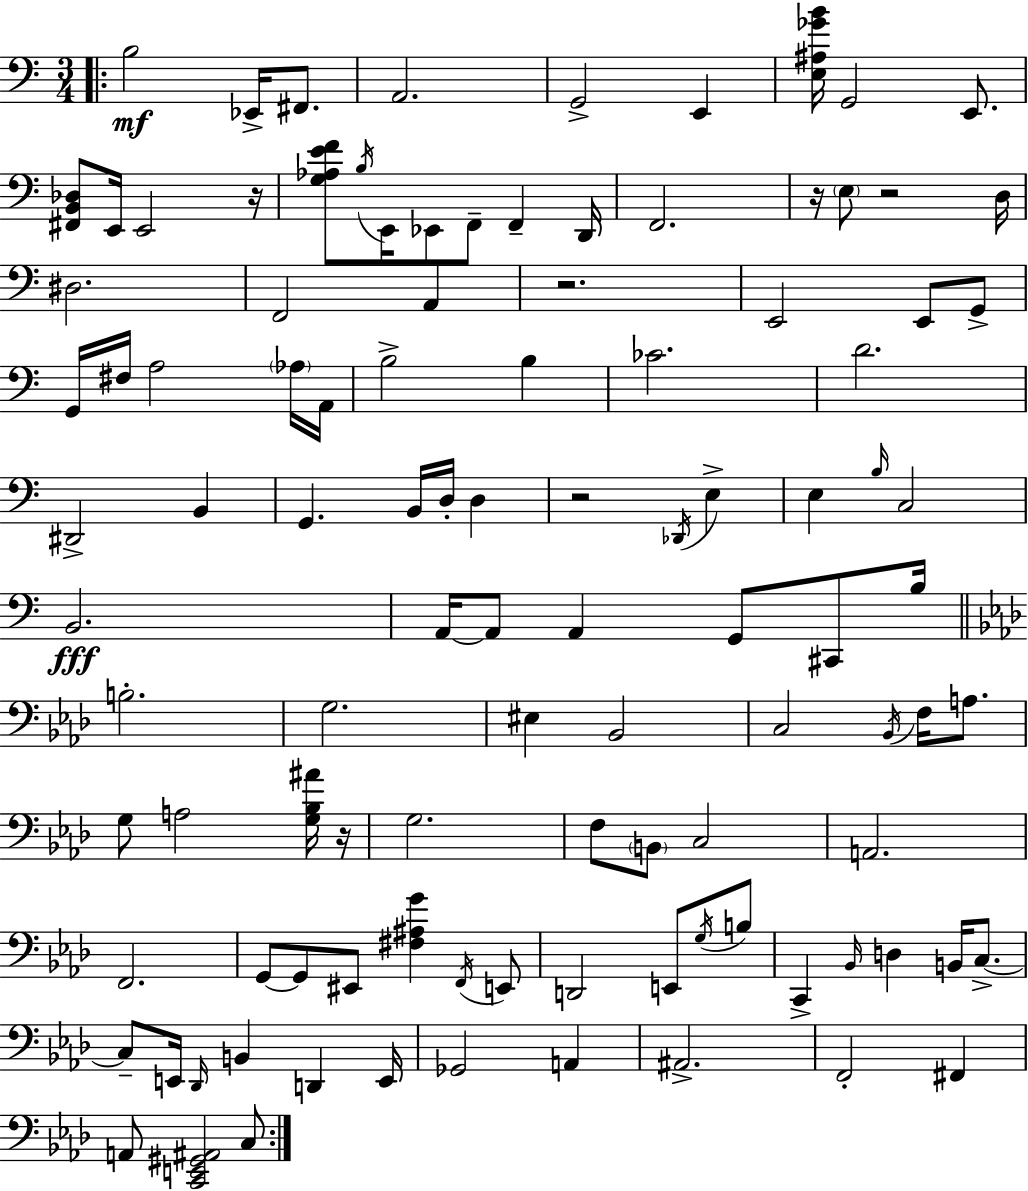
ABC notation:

X:1
T:
M:3/4
L:1/8
K:C clef=bass
|: !mf!B,4 !accent!_E,,/2 ^F,,3/2 | A,,6 | !accent!G,,4 E,,2 | [E,^A,_GB]/2 =G,,4 E,,3/2 |
[^F,,B,,_D,] E,,/2 E,,4 z/2 | [G,_A,EF] {/B,/2} E,,/2 _E,, !tenuto!F,, !tenuto!F,,2 D,,/2 | F,,6 | z/2 E, z4 D,/2 |
^D,6 | F,,4 A,,2 | z6 | E,,4 E,, !accent!G,, |
G,,/2 ^F,/2 A,4 _A,/2 =A,,/2 | !accent!B,4 B,2 | _C6 | D6 |
!accent!^D,,4 B,,2 | G,,3 B,,/2 .D,/2 D,2 | z4 {/_D,,/2} !accent!E,2 | E,2 {B,/2} C,4 |
!fff!B,,6 | A,,/2- A,, A,,2 G,, ^C,, B,/2 ||
K:Fm clef=bass
.=B,6 | G,6 | ^E,2 B,,4 | C,4 {/B,,/2} F,/2 =A,3/2 |
G, =A,4 [G,B,^A]/2 z/2 | G,6 | F, =B,, C,4 | =A,,6 |
F,,6 | G,,- G,, ^E,, [^F,^A,G]2 {/=F,,/2} =E,, | =D,,4 =E,, {/G,/2} =B, | !accent!C,,2 {B,,/2} =D,2 =B,,/2 !accent!C,3/2- |
!tenuto!C, =E,,/2 {D,,/2} =B,,2 =D,,2 =E,,/2 | _G,,4 =A,,2 | !accent!^A,,6 | .F,,4 ^F,,2 |
=A,, [C,,=E,,^G,,^A,,]4 C, :|